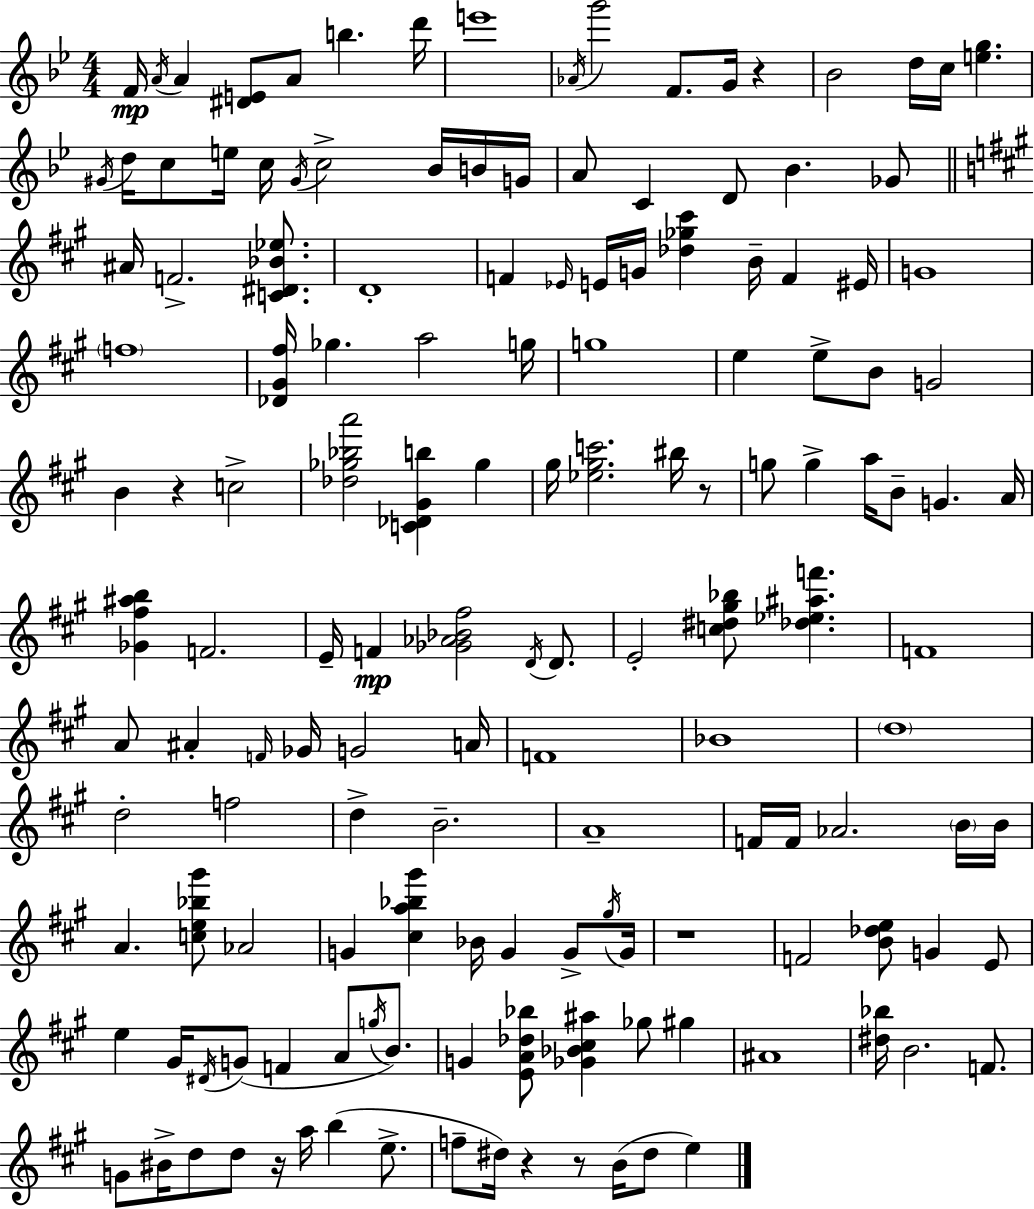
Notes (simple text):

F4/s {A4/s} A4/q [D#4,E4]/e A4/e B5/q. D6/s E6/w {Ab4/s} G6/h F4/e. G4/s R/q Bb4/h D5/s C5/s [E5,G5]/q. {G#4/s} D5/s C5/e E5/s C5/s {G#4/s} C5/h Bb4/s B4/s G4/s A4/e C4/q D4/e Bb4/q. Gb4/e A#4/s F4/h. [C4,D#4,Bb4,Eb5]/e. D4/w F4/q {Eb4/s} E4/s G4/s [Db5,Gb5,C#6]/q B4/s F4/q E#4/s G4/w F5/w [Db4,G#4,F#5]/s Gb5/q. A5/h G5/s G5/w E5/q E5/e B4/e G4/h B4/q R/q C5/h [Db5,Gb5,Bb5,A6]/h [C4,Db4,G#4,B5]/q Gb5/q G#5/s [Eb5,G#5,C6]/h. B#5/s R/e G5/e G5/q A5/s B4/e G4/q. A4/s [Gb4,F#5,A#5,B5]/q F4/h. E4/s F4/q [Gb4,Ab4,Bb4,F#5]/h {D4/s} D4/e. E4/h [C5,D#5,G#5,Bb5]/e [Db5,Eb5,A#5,F6]/q. F4/w A4/e A#4/q {F4/s} Gb4/s G4/h A4/s F4/w Bb4/w D5/w D5/h F5/h D5/q B4/h. A4/w F4/s F4/s Ab4/h. B4/s B4/s A4/q. [C5,E5,Bb5,G#6]/e Ab4/h G4/q [C#5,A5,Bb5,G#6]/q Bb4/s G4/q G4/e {G#5/s} G4/s R/w F4/h [B4,Db5,E5]/e G4/q E4/e E5/q G#4/s {D#4/s} G4/e F4/q A4/e {G5/s} B4/e. G4/q [E4,A4,Db5,Bb5]/e [Gb4,Bb4,C#5,A#5]/q Gb5/e G#5/q A#4/w [D#5,Bb5]/s B4/h. F4/e. G4/e B#4/s D5/e D5/e R/s A5/s B5/q E5/e. F5/e D#5/s R/q R/e B4/s D#5/e E5/q